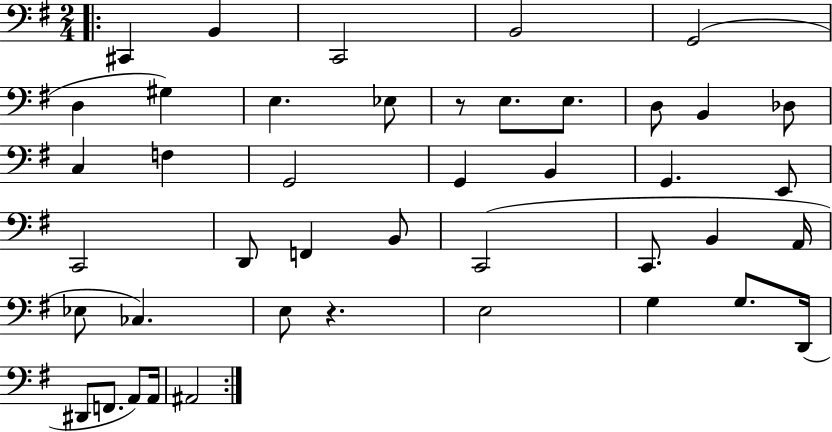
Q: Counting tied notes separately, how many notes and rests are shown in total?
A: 43